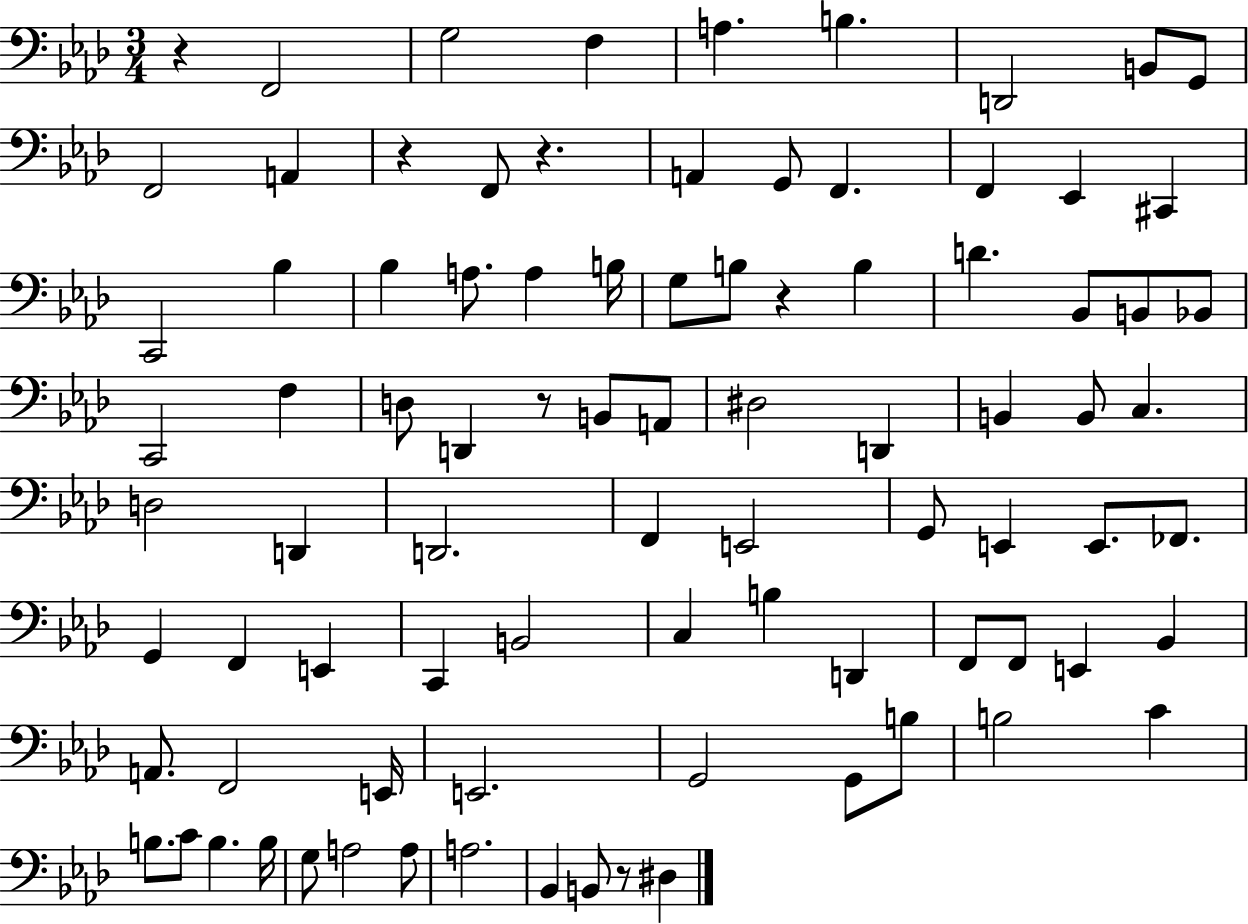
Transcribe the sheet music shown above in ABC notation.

X:1
T:
M:3/4
L:1/8
K:Ab clef=bass
z2 F,,4 | G,4 F,2 | =A,3 =B,3 | =D,,4 =B,, G,, |
F,,4 =A,,2 | z2 F,, z3 | =A,,2 G,, F,,3 | F,,2 E,,2 ^C,,2 |
C,,4 B,2 | B,2 =A,3/2 =A,2 =B,/2 | G, =B, z2 =B,2 | =D3 B,, =B,, _B,, |
C,,4 F,2 | =D, =D,,2 z =B,, =A,, | ^D,4 =D,,2 | =B,,2 =B,, C,3 |
=D,4 =D,,2 | =D,,6 | F,,2 =E,,4 | G,, =E,,2 =E,,3/2 _F,,3/2 |
G,,2 F,,2 =E,,2 | C,,2 =B,,4 | C,2 =B,2 =D,,2 | F,, F,, =E,,2 B,,2 |
=A,,3/2 F,,4 =E,,/2 | =E,,6 | G,,4 G,, =B, | =B,4 C2 |
=B,3/2 C =B,3 =B,/2 | G, =A,4 =A, | =A,6 | B,,2 =B,, z ^D,2 |]